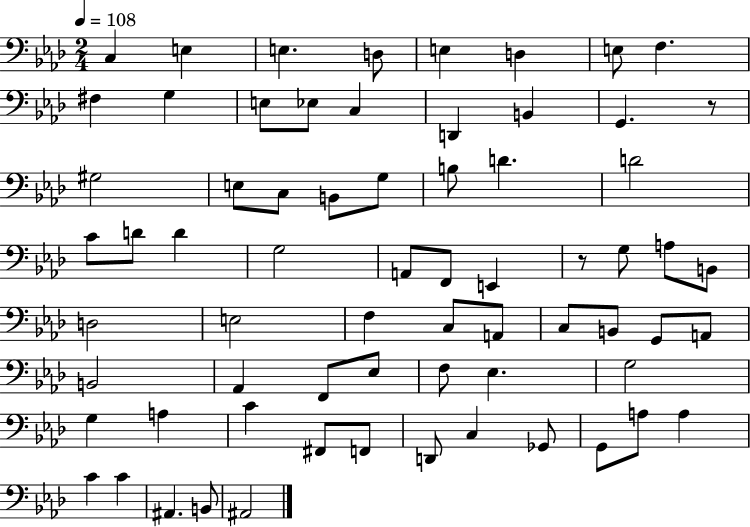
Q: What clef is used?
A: bass